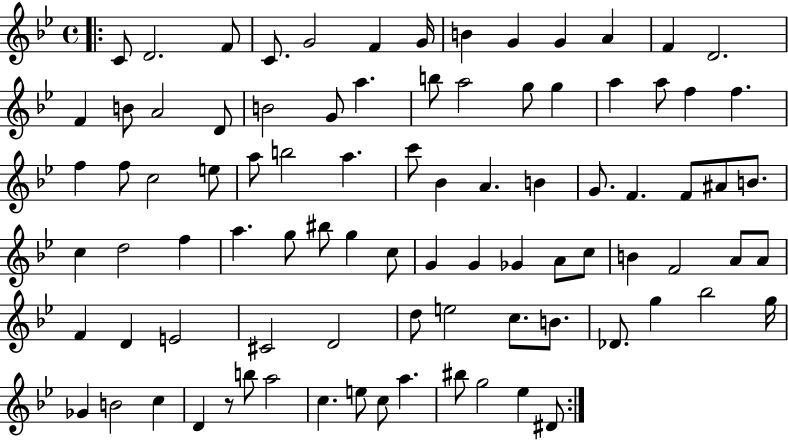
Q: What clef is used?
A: treble